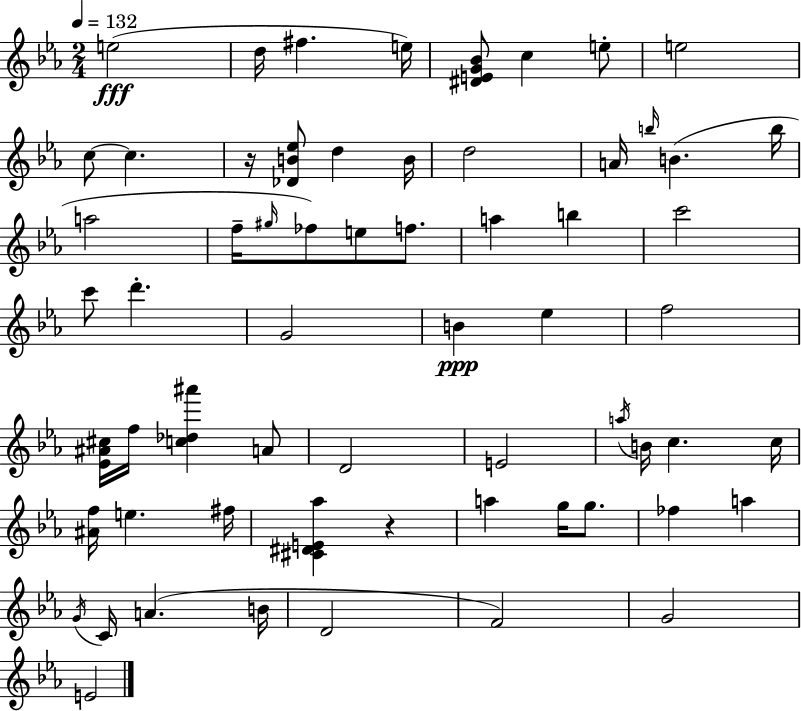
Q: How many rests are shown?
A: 2